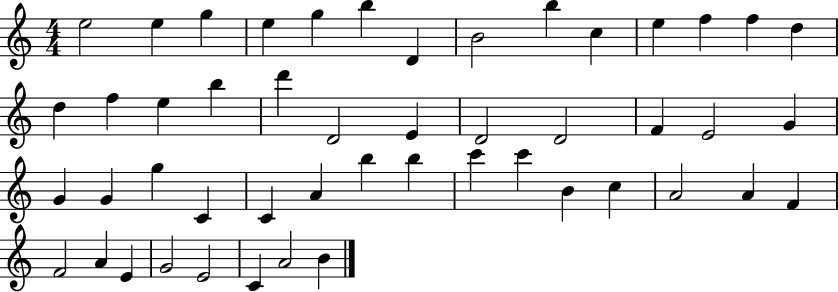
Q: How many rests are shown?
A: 0